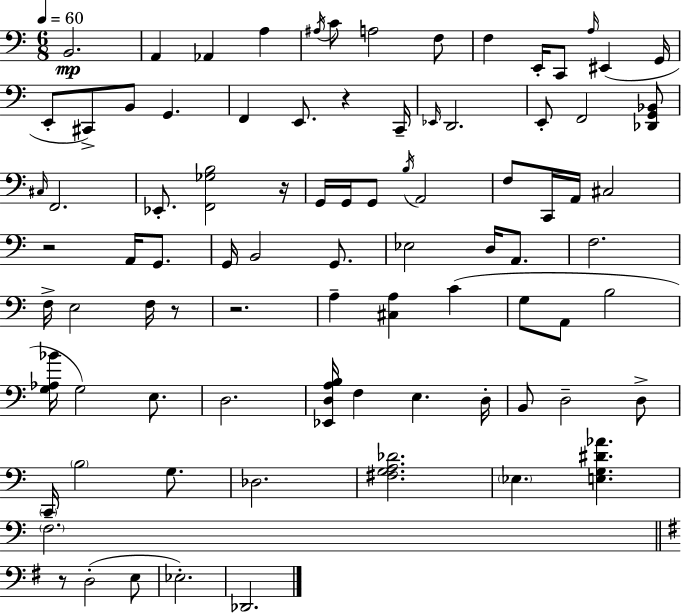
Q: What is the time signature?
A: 6/8